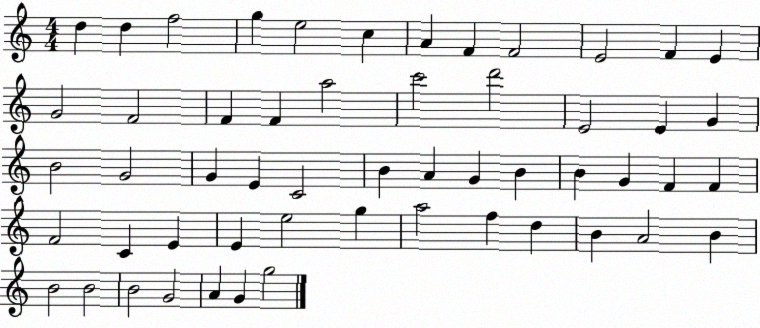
X:1
T:
M:4/4
L:1/8
K:C
d2 d2 f4 | g2 e4 c2 | A2 F2 F4 | E4 F2 E2 |
G4 F4 | F2 F2 a4 | c'4 d'4 | E4 E2 G2 |
B4 G4 | G2 E2 C4 | B2 A2 G2 B2 | B2 G2 F2 F2 |
F4 C2 E2 | E2 e4 g2 | a4 f2 d2 | B2 A4 B2 |
B4 B4 | B4 G4 | A2 G2 g4 |]